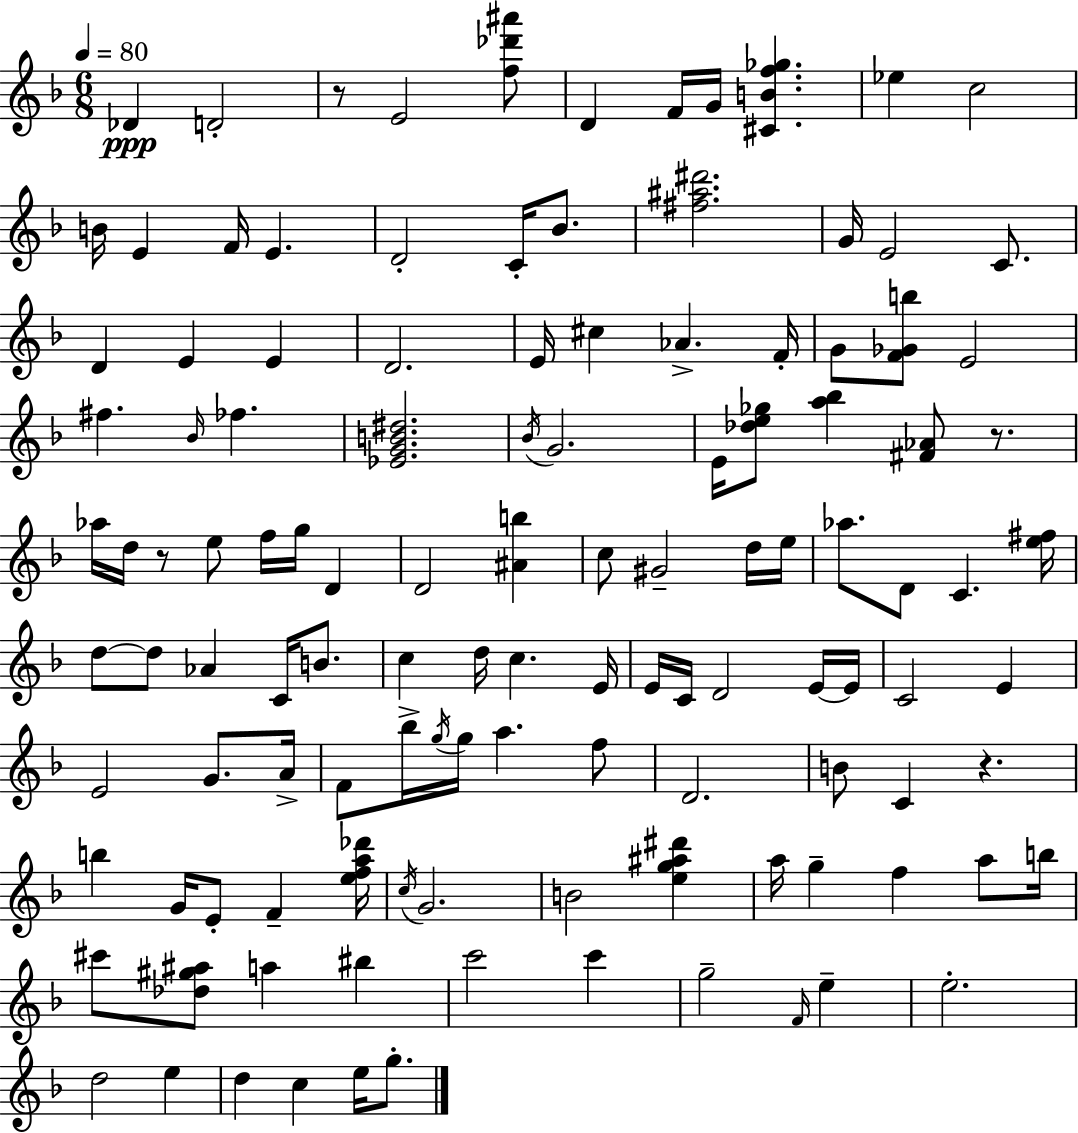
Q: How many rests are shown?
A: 4